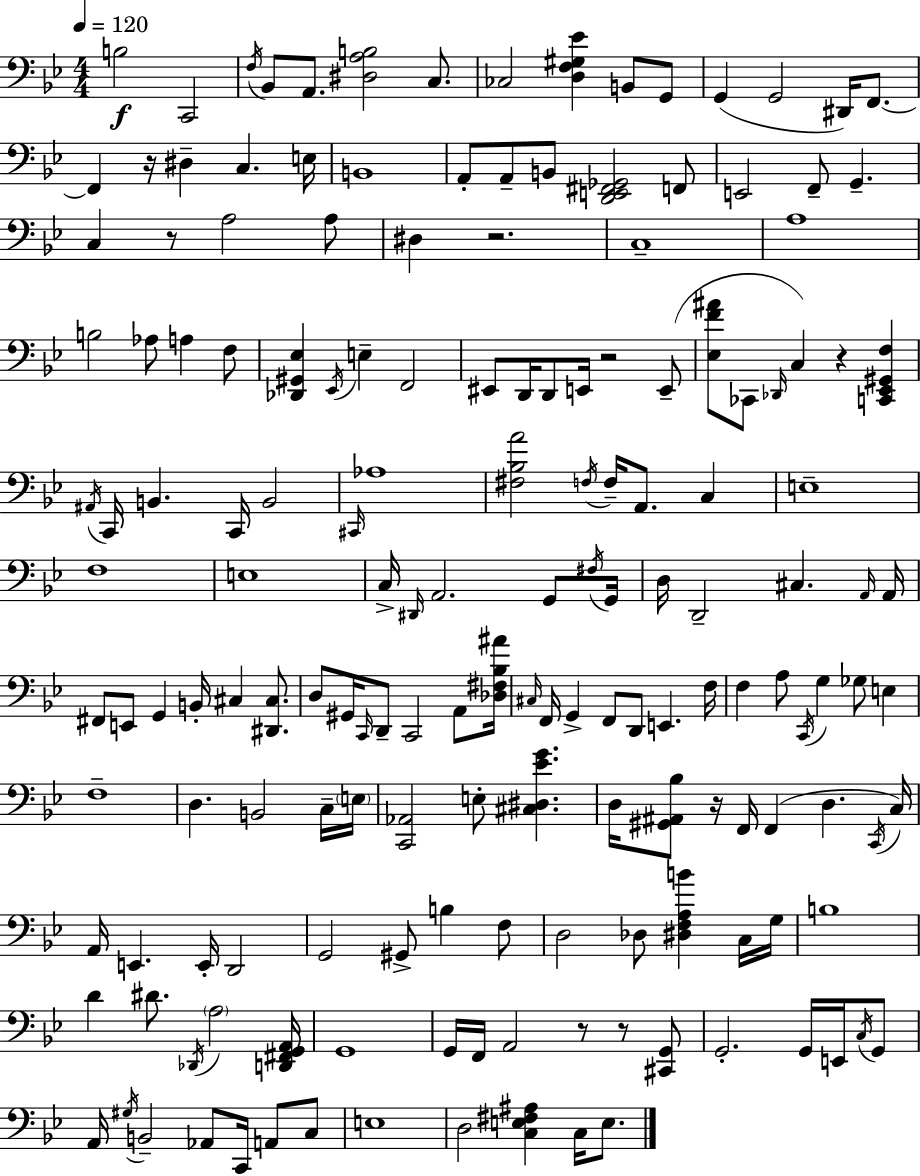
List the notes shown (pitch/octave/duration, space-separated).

B3/h C2/h {F3/s} Bb2/e A2/e. [D#3,A3,B3]/h C3/e. Cb3/h [D3,F3,G#3,Eb4]/q B2/e G2/e G2/q G2/h D#2/s F2/e. F2/q R/s D#3/q C3/q. E3/s B2/w A2/e A2/e B2/e [D2,E2,F#2,Gb2]/h F2/e E2/h F2/e G2/q. C3/q R/e A3/h A3/e D#3/q R/h. C3/w A3/w B3/h Ab3/e A3/q F3/e [Db2,G#2,Eb3]/q {Eb2/s} E3/q F2/h E#2/e D2/s D2/e E2/s R/h E2/e [Eb3,F4,A#4]/e Cb2/e {Db2/s} C3/q R/q [C2,Eb2,G#2,F3]/q {A#2/s} C2/s B2/q. C2/s B2/h {C#2/s} Ab3/w [F#3,Bb3,A4]/h {F3/s} F3/s A2/e. C3/q E3/w F3/w E3/w C3/s {D#2/s} A2/h. G2/e {F#3/s} G2/s D3/s D2/h C#3/q. {A2/s} A2/s F#2/e E2/e G2/q B2/s C#3/q [D#2,C#3]/e. D3/e G#2/s {C2/s} D2/e C2/h A2/e [Db3,F#3,Bb3,A#4]/s {C#3/s} F2/s G2/q F2/e D2/e E2/q. F3/s F3/q A3/e {C2/s} G3/q Gb3/e E3/q F3/w D3/q. B2/h C3/s E3/s [C2,Ab2]/h E3/e [C#3,D#3,Eb4,G4]/q. D3/s [G#2,A#2,Bb3]/e R/s F2/s F2/q D3/q. {C2/s} C3/s A2/s E2/q. E2/s D2/h G2/h G#2/e B3/q F3/e D3/h Db3/e [D#3,F3,A3,B4]/q C3/s G3/s B3/w D4/q D#4/e. {Db2/s} A3/h [D2,F#2,G2,A2]/s G2/w G2/s F2/s A2/h R/e R/e [C#2,G2]/e G2/h. G2/s E2/s {C3/s} G2/e A2/s {G#3/s} B2/h Ab2/e C2/s A2/e C3/e E3/w D3/h [C3,E3,F#3,A#3]/q C3/s E3/e.